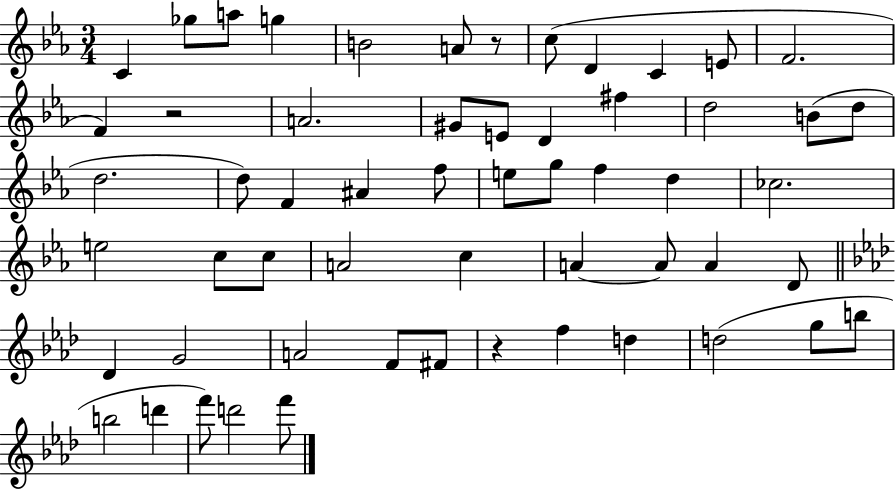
C4/q Gb5/e A5/e G5/q B4/h A4/e R/e C5/e D4/q C4/q E4/e F4/h. F4/q R/h A4/h. G#4/e E4/e D4/q F#5/q D5/h B4/e D5/e D5/h. D5/e F4/q A#4/q F5/e E5/e G5/e F5/q D5/q Cb5/h. E5/h C5/e C5/e A4/h C5/q A4/q A4/e A4/q D4/e Db4/q G4/h A4/h F4/e F#4/e R/q F5/q D5/q D5/h G5/e B5/e B5/h D6/q F6/e D6/h F6/e